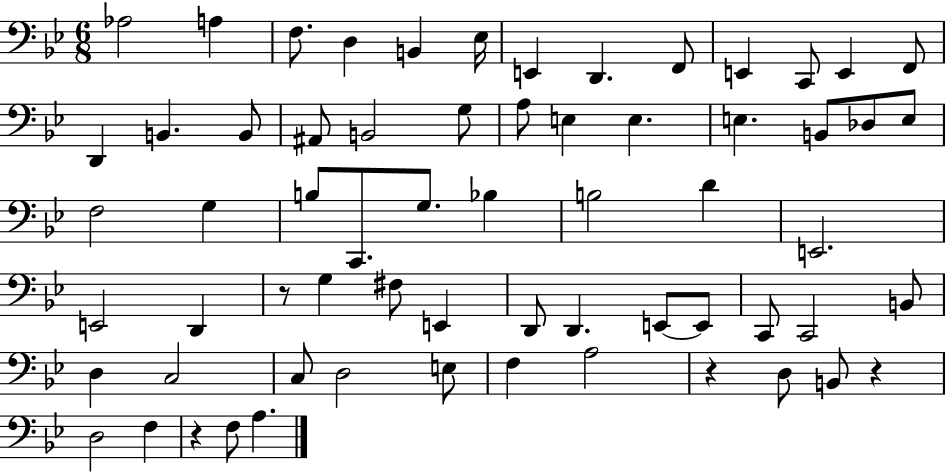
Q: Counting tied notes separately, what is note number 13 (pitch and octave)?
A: F2